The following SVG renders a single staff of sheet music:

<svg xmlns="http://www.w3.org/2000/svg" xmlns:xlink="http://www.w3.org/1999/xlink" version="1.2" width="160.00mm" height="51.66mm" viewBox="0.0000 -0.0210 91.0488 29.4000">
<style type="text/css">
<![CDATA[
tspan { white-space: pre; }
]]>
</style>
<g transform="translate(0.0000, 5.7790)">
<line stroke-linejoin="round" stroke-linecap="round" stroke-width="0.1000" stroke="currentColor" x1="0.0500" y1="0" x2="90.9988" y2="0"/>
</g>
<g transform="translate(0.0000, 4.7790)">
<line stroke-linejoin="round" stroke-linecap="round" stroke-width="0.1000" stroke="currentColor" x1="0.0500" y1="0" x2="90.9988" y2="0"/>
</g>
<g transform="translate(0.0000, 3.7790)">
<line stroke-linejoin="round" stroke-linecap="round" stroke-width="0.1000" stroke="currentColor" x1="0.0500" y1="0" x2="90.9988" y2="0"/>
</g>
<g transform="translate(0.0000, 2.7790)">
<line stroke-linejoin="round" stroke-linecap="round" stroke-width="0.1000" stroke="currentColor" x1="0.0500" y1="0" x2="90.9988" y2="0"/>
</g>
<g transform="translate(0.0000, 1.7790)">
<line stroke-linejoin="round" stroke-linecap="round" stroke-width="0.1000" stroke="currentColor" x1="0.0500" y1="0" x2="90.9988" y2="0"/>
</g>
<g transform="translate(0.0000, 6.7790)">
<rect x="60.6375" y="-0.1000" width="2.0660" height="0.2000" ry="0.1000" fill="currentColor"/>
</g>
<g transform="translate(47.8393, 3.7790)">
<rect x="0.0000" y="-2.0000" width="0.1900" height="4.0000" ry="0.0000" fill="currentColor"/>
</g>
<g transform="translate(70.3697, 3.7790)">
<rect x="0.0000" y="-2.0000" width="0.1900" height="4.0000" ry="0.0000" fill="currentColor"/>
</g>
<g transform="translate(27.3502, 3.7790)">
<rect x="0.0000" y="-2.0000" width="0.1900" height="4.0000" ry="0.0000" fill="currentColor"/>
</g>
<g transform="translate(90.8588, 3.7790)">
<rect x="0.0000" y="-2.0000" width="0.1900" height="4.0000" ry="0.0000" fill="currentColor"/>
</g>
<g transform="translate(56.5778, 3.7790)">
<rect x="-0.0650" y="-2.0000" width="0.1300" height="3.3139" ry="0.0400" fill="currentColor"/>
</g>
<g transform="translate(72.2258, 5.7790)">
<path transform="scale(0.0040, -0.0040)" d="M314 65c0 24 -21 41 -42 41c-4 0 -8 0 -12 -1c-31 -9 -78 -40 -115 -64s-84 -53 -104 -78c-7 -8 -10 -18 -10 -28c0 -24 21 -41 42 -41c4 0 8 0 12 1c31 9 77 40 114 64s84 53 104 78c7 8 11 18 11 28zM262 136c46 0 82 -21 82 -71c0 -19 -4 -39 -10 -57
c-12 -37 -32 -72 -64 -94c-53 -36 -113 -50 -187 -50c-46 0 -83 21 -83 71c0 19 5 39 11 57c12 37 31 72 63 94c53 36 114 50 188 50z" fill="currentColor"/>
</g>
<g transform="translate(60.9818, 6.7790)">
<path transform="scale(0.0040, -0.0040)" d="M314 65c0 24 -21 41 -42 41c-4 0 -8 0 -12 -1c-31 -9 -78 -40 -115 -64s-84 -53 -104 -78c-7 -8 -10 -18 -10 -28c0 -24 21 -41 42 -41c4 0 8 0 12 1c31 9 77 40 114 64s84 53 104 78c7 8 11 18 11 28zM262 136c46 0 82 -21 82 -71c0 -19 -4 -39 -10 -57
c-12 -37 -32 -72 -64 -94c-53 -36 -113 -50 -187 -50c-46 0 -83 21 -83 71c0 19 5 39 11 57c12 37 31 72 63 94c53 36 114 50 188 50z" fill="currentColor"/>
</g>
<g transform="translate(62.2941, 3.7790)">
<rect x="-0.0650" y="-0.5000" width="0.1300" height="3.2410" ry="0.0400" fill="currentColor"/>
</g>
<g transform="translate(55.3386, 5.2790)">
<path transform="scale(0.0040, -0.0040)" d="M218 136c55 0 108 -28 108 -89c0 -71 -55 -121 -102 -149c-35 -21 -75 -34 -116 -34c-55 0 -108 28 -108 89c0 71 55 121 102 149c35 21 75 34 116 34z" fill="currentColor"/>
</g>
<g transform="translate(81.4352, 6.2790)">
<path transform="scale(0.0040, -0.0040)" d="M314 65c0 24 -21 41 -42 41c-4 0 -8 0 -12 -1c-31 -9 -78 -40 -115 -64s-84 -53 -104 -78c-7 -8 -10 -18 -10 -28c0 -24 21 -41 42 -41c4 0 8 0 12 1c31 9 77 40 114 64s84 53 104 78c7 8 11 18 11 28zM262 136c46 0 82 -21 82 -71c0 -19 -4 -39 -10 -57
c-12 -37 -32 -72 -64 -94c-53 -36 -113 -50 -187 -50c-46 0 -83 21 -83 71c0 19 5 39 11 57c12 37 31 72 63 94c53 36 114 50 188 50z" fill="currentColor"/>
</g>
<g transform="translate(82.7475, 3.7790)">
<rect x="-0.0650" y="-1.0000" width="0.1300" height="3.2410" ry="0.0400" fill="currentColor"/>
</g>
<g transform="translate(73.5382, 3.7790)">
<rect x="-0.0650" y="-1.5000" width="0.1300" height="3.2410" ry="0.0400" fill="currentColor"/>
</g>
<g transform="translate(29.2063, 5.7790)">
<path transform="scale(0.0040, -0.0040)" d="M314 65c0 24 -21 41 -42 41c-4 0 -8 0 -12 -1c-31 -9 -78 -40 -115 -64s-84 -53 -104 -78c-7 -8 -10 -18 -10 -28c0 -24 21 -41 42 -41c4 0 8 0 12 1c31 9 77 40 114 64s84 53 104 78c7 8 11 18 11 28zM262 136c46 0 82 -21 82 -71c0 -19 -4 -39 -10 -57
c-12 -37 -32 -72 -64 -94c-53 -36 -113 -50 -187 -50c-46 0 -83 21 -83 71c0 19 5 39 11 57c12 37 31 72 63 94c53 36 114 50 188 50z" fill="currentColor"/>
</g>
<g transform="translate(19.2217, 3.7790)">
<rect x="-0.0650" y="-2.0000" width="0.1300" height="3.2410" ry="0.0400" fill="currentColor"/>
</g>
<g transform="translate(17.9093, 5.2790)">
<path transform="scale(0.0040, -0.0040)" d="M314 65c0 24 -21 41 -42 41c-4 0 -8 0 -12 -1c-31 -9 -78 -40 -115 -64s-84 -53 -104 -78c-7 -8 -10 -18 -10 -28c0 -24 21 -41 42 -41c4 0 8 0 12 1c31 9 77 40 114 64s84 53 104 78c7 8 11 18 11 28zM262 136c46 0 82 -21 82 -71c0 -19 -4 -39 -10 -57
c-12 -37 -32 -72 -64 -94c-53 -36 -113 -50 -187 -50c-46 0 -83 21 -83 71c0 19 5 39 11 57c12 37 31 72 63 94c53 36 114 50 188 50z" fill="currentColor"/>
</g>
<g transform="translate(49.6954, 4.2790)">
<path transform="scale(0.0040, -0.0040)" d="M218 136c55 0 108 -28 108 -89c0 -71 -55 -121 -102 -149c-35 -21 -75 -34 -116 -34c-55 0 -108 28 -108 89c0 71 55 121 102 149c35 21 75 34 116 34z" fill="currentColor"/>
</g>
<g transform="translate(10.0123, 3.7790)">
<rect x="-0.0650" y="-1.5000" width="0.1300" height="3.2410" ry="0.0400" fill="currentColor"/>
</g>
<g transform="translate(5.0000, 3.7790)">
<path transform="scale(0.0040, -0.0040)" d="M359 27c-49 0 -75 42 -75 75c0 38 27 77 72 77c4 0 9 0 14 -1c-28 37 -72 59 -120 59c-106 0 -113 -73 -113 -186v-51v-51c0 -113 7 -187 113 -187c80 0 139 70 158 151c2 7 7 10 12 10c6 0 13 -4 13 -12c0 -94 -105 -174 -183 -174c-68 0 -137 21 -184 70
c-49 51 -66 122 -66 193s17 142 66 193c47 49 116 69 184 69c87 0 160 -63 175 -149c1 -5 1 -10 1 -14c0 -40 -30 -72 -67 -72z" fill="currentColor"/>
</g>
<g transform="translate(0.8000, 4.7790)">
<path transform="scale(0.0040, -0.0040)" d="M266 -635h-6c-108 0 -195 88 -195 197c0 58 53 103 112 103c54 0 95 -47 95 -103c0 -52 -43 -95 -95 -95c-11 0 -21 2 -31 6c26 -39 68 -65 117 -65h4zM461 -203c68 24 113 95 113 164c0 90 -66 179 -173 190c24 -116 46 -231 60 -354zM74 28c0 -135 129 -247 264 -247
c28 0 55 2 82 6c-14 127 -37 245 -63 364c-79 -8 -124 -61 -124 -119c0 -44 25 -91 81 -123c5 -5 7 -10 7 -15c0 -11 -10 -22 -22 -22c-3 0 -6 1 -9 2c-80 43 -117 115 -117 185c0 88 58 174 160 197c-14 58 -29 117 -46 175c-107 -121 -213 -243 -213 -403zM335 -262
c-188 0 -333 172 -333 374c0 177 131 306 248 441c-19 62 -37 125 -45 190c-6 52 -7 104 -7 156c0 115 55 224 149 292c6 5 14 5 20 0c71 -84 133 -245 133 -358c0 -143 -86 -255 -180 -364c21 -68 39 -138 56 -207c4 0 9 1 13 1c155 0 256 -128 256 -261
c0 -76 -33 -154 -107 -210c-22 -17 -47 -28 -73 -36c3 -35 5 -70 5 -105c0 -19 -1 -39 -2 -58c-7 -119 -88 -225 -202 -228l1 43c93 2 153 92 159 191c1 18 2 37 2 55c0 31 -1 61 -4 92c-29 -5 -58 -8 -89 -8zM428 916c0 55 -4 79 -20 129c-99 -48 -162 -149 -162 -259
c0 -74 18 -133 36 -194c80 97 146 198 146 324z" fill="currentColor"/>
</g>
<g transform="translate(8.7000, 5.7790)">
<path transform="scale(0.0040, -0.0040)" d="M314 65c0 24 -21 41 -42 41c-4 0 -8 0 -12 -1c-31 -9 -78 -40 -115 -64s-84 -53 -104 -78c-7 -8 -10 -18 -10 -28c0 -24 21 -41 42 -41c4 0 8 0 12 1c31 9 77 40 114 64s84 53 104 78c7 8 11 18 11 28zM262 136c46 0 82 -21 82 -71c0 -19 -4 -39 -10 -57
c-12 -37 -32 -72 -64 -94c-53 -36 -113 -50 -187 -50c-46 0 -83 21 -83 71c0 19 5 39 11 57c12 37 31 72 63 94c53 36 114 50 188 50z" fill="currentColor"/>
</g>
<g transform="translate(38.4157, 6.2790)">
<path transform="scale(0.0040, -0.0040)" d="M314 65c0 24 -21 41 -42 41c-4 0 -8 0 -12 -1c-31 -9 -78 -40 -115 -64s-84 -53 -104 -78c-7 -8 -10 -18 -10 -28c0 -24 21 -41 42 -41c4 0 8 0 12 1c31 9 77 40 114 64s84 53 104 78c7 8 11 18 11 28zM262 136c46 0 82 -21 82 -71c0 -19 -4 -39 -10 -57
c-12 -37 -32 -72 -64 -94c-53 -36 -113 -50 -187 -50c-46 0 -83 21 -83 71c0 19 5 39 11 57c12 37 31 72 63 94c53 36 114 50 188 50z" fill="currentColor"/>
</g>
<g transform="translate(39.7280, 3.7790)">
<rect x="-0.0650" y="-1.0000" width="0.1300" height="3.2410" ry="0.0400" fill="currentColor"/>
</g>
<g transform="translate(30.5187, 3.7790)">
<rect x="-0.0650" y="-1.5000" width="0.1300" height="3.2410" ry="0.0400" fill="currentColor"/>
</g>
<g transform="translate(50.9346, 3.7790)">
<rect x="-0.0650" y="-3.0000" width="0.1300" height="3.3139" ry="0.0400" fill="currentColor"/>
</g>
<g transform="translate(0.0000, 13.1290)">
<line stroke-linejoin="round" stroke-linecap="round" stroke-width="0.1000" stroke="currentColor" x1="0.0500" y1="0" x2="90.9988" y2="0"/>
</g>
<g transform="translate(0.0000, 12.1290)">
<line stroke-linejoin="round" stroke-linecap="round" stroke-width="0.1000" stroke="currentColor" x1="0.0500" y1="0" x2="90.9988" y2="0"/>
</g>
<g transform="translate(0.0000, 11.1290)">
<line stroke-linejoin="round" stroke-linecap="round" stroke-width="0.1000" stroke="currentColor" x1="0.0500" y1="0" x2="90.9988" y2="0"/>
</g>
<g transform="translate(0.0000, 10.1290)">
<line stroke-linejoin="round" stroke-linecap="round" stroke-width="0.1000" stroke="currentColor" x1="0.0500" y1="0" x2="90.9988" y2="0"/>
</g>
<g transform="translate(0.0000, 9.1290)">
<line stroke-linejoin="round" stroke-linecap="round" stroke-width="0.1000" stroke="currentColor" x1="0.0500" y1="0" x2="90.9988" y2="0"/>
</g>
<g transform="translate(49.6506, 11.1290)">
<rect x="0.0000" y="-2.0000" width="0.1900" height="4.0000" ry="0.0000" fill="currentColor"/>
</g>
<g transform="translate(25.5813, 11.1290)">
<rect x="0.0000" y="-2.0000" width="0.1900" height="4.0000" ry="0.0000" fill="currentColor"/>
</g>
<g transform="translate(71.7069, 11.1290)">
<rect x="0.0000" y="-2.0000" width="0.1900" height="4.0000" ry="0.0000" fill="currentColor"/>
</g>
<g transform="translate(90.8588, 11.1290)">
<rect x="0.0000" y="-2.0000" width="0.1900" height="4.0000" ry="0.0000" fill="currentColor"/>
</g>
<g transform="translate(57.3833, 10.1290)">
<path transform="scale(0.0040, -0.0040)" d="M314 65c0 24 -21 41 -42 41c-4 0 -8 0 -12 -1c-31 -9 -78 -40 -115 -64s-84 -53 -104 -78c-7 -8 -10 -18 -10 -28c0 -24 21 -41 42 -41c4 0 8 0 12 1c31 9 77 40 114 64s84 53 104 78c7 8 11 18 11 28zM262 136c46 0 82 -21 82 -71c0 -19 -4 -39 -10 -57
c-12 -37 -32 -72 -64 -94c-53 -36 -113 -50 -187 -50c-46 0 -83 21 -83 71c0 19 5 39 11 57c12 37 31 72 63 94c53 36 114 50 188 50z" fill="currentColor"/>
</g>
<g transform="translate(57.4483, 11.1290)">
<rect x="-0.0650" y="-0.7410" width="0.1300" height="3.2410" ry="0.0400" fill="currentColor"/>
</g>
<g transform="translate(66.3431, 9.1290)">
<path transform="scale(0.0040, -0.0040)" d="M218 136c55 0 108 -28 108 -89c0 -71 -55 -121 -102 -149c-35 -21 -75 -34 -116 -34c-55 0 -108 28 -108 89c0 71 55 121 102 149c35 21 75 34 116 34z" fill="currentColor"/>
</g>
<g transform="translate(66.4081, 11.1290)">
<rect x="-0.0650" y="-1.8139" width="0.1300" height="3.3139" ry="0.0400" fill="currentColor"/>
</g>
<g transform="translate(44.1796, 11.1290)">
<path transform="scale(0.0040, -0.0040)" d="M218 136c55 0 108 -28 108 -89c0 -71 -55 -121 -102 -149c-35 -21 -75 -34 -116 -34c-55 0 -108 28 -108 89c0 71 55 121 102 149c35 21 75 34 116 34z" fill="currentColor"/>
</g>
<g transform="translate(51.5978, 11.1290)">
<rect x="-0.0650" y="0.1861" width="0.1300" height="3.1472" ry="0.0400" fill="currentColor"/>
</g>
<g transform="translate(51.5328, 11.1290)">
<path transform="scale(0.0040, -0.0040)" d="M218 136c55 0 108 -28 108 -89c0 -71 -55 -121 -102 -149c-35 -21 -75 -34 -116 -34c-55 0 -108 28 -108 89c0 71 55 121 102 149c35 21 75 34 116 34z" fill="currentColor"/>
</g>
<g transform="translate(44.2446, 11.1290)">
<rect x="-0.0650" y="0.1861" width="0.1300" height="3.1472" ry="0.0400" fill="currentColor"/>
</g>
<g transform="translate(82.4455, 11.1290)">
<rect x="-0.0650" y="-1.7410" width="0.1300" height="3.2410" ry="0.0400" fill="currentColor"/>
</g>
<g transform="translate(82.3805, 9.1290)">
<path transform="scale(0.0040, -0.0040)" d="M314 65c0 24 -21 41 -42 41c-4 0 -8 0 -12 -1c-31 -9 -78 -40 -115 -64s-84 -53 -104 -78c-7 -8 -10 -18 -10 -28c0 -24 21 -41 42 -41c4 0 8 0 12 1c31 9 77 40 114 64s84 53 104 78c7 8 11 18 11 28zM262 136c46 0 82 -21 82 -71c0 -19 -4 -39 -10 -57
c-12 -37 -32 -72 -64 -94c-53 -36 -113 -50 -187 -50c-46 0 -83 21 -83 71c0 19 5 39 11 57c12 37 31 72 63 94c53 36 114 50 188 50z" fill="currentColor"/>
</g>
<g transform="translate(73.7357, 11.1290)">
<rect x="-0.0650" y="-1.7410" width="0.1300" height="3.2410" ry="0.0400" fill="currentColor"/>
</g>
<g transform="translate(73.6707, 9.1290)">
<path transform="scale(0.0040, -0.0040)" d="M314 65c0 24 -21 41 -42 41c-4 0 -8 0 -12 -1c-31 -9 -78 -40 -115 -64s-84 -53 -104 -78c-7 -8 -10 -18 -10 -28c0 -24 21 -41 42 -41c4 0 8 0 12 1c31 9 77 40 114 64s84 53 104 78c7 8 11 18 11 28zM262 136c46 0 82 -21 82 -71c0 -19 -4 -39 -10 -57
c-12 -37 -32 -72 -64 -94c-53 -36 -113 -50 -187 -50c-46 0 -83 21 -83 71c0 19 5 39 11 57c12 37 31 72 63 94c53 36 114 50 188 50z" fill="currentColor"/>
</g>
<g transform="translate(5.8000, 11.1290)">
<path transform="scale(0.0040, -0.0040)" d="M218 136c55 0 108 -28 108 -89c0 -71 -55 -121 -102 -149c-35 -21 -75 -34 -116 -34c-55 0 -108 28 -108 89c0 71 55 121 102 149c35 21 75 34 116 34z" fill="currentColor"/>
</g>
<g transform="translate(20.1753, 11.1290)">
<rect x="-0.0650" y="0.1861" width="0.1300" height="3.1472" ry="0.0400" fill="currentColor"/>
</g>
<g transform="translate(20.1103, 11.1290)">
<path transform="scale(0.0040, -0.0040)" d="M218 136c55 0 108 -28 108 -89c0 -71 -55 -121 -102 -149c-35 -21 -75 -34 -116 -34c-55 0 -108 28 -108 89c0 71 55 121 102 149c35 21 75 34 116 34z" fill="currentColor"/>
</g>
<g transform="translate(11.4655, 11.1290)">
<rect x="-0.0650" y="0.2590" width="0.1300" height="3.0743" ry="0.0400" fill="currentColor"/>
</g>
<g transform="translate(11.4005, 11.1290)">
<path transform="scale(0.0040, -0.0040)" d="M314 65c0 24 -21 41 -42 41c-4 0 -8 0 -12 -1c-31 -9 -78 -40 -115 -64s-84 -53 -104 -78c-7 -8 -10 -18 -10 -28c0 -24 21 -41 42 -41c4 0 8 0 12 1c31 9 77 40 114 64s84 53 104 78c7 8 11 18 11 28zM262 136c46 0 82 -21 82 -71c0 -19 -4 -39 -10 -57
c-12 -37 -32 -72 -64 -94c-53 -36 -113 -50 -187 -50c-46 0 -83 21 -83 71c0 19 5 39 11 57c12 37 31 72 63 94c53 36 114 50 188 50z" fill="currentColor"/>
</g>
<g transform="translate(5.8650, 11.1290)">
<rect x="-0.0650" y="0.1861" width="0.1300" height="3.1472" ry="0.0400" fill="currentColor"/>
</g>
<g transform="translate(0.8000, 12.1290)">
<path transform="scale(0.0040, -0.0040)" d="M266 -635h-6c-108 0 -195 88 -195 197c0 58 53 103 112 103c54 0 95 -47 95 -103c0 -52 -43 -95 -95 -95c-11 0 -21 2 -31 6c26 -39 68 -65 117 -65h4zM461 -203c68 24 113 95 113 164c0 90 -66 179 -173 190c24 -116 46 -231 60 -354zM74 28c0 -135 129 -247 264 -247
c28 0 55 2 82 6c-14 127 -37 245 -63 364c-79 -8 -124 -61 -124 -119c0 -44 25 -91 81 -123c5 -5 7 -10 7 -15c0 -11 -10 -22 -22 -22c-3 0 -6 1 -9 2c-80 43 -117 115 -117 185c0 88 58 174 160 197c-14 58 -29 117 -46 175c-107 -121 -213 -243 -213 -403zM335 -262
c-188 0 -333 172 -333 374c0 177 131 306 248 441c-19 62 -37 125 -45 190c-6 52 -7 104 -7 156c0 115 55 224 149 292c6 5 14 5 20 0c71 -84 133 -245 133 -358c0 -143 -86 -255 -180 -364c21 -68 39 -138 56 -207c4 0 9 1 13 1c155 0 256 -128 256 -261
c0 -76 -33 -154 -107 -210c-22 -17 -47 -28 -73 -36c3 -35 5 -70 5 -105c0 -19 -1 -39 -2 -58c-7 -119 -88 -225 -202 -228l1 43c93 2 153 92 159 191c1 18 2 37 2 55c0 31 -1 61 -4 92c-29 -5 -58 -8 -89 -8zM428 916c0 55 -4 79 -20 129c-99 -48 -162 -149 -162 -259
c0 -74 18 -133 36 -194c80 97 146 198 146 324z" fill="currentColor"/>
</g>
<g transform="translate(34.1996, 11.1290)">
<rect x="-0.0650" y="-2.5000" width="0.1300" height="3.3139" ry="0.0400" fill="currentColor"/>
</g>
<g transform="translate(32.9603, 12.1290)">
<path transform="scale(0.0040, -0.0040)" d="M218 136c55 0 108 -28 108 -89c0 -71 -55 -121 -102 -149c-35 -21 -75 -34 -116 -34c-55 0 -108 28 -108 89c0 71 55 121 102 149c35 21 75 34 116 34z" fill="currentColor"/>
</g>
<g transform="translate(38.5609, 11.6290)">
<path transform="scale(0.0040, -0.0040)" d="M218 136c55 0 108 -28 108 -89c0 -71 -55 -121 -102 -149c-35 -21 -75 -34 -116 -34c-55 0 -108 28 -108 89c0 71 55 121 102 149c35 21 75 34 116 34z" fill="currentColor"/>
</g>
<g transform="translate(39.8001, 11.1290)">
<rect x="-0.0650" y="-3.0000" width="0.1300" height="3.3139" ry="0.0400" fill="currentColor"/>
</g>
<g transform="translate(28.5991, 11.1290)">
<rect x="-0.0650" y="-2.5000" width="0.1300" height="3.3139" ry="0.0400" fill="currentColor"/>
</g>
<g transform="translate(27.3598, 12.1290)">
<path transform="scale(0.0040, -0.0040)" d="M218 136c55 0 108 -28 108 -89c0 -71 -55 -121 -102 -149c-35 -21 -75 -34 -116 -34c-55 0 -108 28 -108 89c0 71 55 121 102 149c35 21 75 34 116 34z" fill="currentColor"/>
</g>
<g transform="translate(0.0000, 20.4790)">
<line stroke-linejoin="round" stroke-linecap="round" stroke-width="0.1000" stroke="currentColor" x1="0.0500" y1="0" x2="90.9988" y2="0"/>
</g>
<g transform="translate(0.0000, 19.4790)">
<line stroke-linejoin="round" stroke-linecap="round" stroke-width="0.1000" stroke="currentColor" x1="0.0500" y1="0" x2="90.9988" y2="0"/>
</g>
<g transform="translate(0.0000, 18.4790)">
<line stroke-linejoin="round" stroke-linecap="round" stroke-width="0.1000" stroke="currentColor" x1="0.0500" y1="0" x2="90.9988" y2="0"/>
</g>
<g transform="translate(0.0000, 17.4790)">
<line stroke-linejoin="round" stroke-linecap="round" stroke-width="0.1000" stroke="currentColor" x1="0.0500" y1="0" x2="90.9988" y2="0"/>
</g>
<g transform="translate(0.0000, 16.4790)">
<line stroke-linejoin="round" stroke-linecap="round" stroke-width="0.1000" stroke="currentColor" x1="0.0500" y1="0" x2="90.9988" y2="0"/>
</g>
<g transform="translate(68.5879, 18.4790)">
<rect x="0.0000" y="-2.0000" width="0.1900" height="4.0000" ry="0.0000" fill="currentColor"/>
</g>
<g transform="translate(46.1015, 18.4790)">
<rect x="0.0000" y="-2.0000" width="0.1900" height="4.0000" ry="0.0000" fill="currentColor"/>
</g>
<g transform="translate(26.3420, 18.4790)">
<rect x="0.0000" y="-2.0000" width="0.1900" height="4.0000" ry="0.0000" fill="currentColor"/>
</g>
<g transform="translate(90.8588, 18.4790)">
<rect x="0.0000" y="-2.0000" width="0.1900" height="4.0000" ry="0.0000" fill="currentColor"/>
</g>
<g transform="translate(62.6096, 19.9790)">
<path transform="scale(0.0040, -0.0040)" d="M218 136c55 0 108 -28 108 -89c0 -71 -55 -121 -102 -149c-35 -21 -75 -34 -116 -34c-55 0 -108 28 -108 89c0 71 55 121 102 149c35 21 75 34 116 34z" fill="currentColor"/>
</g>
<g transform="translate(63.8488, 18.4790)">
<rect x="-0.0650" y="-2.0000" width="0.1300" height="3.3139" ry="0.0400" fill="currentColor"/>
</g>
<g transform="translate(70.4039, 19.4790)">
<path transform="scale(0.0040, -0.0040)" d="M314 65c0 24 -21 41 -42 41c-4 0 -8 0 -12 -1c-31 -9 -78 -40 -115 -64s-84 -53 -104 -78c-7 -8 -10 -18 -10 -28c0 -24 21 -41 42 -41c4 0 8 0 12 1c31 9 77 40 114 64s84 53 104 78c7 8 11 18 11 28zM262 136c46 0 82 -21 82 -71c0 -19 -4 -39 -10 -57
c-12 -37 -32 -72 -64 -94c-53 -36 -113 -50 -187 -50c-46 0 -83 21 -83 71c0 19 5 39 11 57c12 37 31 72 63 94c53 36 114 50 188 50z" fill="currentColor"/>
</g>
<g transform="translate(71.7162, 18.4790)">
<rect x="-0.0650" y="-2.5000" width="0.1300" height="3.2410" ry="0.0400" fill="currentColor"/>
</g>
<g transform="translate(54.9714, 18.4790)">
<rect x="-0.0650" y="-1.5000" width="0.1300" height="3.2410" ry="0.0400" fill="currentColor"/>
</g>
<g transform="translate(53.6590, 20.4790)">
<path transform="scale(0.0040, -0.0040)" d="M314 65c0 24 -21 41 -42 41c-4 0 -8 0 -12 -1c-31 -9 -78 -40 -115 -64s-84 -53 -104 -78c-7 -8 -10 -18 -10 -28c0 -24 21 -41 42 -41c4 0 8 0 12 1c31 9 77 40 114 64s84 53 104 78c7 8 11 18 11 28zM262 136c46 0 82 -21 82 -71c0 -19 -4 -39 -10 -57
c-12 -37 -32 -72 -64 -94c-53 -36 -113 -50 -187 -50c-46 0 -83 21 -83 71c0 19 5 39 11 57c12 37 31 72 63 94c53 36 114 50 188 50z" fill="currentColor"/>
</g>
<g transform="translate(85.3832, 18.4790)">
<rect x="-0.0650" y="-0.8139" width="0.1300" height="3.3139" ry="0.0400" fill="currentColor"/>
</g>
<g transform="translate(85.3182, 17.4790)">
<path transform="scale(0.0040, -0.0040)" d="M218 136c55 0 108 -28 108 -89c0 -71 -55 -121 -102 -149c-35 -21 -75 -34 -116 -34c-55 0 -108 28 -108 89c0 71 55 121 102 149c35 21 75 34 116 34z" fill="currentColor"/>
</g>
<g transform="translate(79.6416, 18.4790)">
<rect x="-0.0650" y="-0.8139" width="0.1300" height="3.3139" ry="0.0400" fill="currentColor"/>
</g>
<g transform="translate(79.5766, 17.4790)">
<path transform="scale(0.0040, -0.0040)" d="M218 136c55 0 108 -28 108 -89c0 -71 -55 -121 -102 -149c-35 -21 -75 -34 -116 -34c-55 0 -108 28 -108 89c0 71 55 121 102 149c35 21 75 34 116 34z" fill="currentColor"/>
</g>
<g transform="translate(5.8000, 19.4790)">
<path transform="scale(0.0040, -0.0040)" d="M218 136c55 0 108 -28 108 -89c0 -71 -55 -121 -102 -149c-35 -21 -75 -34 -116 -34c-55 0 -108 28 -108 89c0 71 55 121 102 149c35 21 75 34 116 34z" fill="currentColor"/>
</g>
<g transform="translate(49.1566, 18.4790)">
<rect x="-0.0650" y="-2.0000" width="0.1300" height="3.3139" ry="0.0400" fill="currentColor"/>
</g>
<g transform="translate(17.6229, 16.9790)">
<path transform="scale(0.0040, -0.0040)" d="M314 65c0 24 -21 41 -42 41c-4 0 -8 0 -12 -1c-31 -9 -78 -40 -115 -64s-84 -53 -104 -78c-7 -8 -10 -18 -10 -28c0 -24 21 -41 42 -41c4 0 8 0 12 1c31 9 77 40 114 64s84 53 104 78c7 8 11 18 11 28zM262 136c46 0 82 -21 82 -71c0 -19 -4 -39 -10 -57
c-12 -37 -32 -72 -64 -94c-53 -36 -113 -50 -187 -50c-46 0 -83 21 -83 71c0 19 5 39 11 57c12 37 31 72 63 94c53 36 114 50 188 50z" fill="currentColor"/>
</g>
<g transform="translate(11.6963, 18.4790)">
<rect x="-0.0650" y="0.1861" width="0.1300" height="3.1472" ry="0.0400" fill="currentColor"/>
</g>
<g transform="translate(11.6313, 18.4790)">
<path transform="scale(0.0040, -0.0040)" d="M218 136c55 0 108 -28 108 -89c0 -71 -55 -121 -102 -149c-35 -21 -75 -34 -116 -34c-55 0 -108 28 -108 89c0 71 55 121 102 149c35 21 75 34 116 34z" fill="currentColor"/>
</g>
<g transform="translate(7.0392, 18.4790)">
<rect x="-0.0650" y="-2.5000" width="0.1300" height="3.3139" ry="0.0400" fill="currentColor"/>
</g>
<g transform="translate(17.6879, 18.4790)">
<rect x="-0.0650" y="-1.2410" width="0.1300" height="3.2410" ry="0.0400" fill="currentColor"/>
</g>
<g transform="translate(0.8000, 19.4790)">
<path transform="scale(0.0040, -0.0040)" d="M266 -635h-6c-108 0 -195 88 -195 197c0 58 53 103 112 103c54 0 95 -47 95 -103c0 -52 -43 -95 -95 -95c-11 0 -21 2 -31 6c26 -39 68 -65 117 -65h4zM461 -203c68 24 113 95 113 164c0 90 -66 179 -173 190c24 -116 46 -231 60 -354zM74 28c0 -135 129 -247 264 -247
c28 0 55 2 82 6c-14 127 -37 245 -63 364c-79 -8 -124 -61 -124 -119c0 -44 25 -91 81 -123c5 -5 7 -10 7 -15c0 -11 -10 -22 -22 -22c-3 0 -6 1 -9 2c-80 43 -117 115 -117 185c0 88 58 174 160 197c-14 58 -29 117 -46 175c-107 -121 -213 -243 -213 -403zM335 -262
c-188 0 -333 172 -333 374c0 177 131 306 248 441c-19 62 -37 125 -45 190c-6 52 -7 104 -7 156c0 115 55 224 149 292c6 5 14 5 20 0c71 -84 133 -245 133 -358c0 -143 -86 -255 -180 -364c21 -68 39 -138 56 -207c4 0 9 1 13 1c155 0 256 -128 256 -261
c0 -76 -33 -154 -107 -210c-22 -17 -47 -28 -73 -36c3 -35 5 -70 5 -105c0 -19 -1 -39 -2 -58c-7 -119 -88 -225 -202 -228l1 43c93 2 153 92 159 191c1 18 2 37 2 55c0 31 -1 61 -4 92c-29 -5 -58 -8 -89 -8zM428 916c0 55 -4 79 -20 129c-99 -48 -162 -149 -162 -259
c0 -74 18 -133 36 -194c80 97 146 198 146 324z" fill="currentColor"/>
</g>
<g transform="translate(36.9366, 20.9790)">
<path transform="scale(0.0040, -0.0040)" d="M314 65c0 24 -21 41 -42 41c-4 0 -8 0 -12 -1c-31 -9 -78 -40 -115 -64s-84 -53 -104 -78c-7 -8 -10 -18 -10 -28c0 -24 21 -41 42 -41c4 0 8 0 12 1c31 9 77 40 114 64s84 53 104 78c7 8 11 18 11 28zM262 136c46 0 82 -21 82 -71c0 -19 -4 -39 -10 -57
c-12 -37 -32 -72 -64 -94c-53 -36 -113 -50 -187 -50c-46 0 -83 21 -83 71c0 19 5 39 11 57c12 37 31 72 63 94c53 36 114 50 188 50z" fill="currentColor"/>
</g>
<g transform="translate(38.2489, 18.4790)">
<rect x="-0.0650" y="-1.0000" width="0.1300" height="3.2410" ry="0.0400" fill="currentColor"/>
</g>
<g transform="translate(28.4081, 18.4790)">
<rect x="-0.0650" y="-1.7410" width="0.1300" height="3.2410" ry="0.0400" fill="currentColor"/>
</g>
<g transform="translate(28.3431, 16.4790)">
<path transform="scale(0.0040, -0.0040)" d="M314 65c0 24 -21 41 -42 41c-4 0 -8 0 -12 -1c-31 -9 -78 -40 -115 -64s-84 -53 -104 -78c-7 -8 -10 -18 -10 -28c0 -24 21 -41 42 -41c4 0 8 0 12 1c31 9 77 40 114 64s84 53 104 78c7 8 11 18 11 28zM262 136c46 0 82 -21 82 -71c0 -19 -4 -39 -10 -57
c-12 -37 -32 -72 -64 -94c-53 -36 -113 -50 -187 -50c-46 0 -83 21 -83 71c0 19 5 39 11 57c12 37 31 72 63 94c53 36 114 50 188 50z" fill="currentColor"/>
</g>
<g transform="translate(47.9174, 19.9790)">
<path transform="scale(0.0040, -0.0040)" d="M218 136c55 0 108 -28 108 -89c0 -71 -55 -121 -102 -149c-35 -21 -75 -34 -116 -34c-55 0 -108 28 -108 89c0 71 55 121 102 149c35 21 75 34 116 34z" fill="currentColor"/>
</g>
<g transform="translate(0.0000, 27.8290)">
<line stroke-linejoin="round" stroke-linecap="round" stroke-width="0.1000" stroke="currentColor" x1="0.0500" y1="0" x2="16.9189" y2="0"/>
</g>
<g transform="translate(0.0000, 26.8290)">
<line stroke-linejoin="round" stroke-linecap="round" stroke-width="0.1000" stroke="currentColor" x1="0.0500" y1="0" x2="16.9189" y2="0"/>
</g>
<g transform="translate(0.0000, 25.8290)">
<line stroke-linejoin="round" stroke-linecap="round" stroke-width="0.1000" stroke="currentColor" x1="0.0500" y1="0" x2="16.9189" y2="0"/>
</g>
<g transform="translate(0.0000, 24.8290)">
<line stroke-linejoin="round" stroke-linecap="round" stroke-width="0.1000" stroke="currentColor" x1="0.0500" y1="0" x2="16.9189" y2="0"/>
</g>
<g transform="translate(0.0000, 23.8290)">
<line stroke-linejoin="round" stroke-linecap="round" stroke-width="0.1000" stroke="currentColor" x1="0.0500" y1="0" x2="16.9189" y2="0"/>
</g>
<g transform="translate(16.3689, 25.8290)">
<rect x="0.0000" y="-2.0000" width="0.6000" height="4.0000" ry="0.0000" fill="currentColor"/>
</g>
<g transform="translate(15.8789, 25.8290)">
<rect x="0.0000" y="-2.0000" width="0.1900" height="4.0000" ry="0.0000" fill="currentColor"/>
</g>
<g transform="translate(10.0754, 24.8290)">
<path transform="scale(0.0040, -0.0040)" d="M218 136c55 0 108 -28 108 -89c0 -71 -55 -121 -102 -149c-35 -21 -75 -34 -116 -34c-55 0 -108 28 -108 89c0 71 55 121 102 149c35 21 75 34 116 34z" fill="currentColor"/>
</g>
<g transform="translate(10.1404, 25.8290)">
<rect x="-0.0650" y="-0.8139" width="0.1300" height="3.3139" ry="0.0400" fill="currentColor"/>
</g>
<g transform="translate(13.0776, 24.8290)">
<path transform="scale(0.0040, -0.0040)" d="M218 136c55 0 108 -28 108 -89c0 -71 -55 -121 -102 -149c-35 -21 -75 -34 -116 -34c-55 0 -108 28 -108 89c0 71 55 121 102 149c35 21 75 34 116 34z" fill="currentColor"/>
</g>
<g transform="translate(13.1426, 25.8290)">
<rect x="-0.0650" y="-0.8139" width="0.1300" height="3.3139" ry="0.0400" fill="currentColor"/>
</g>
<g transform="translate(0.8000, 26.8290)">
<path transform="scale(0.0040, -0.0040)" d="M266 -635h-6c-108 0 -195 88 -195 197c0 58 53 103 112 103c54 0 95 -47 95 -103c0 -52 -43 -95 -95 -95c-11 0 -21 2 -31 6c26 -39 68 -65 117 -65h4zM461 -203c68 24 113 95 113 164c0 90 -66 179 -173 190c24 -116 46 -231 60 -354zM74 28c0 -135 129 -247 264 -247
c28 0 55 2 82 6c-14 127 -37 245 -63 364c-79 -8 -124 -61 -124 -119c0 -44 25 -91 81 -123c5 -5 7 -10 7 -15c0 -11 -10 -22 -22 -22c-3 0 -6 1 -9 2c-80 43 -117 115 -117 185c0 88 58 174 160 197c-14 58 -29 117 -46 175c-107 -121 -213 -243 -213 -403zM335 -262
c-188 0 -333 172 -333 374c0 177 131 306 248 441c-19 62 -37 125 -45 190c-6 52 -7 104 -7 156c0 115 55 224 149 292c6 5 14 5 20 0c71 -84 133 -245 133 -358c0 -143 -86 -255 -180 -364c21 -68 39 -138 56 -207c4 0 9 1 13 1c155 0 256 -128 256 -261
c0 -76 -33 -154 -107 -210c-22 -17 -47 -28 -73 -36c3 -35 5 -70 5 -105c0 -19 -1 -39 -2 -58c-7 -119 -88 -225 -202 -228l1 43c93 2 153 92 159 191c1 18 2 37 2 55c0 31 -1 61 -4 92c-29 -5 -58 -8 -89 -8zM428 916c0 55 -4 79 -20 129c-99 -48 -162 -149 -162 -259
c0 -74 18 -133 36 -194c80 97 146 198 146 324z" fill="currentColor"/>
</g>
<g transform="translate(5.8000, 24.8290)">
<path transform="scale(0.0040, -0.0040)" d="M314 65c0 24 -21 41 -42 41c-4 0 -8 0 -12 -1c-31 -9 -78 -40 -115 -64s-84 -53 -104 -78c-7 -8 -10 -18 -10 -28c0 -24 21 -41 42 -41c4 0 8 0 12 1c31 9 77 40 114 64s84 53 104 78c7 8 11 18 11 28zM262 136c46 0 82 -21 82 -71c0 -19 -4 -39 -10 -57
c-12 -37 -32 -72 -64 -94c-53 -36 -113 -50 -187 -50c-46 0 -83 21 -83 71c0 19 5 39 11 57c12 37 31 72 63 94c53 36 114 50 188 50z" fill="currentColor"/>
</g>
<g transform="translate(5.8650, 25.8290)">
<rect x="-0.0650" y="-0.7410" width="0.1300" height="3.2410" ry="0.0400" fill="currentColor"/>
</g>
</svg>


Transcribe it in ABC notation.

X:1
T:
M:C
L:1/8
K:C
E4 F4 | E4 D4 | A2 F2 C4 | E4 D4 |
B2 B4 B2 | G2 G2 A2 B2 | B2 d4 f2 | f4 f4 |
G2 B2 e4 | f4 D4 | F2 E4 F2 | G4 d2 d2 |
d4 d2 d2 |]